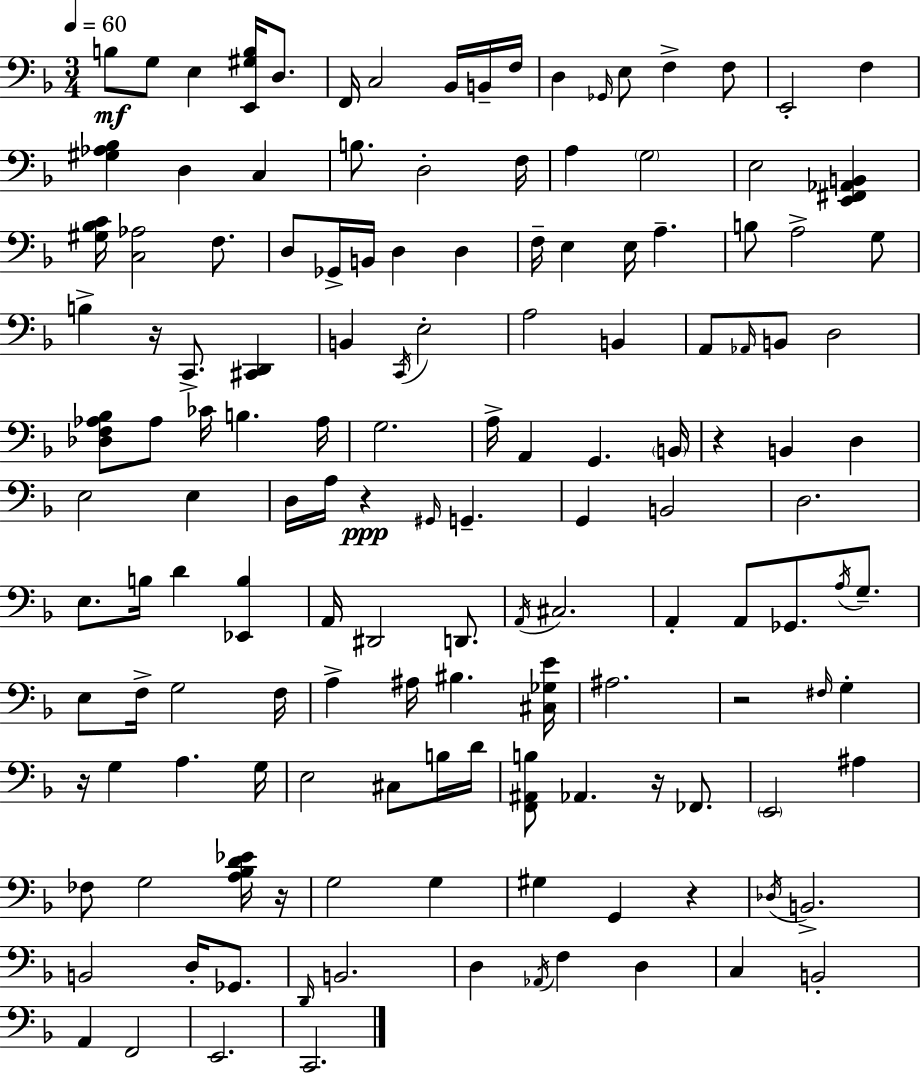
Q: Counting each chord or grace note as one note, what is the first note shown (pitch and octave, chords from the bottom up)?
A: B3